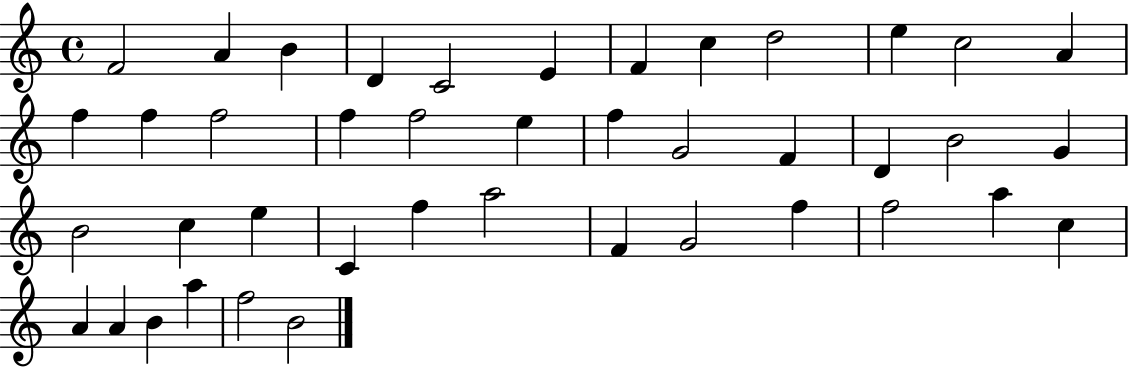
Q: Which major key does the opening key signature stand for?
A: C major